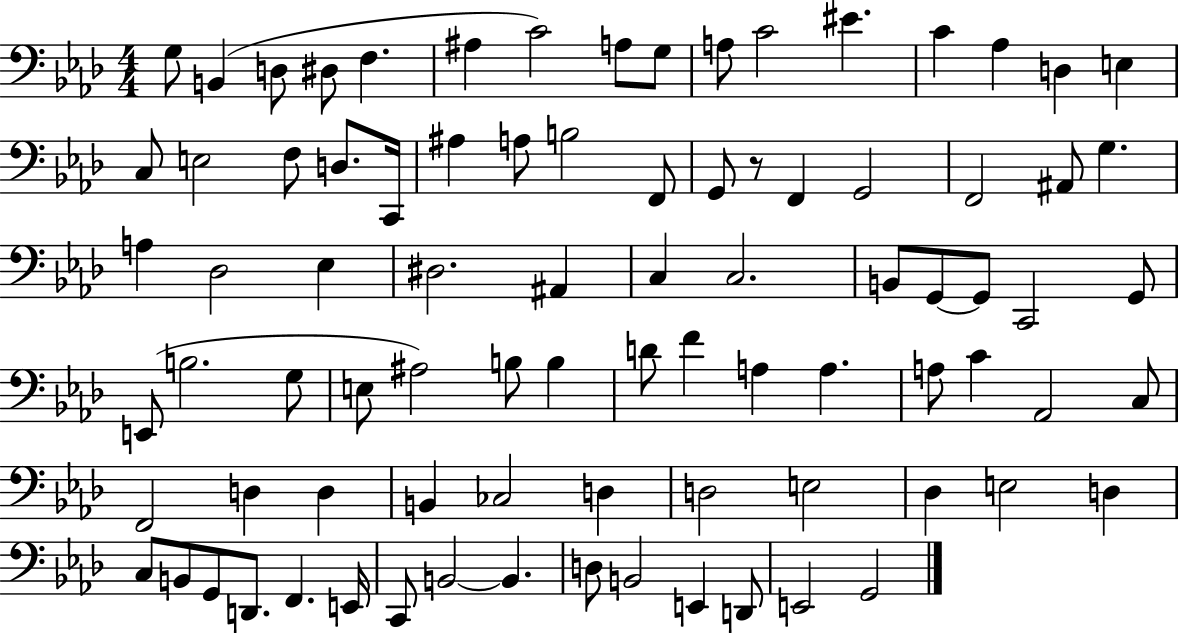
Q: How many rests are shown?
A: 1